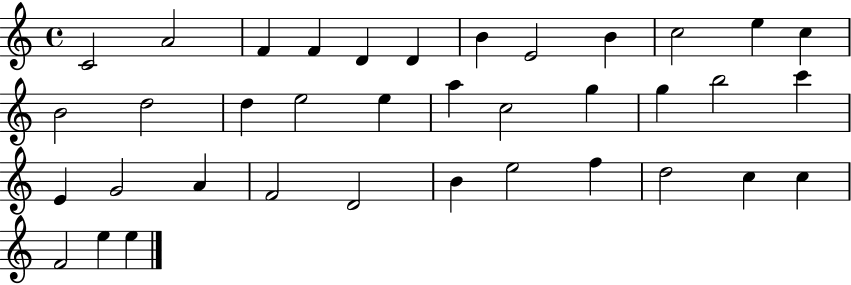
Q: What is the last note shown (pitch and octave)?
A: E5